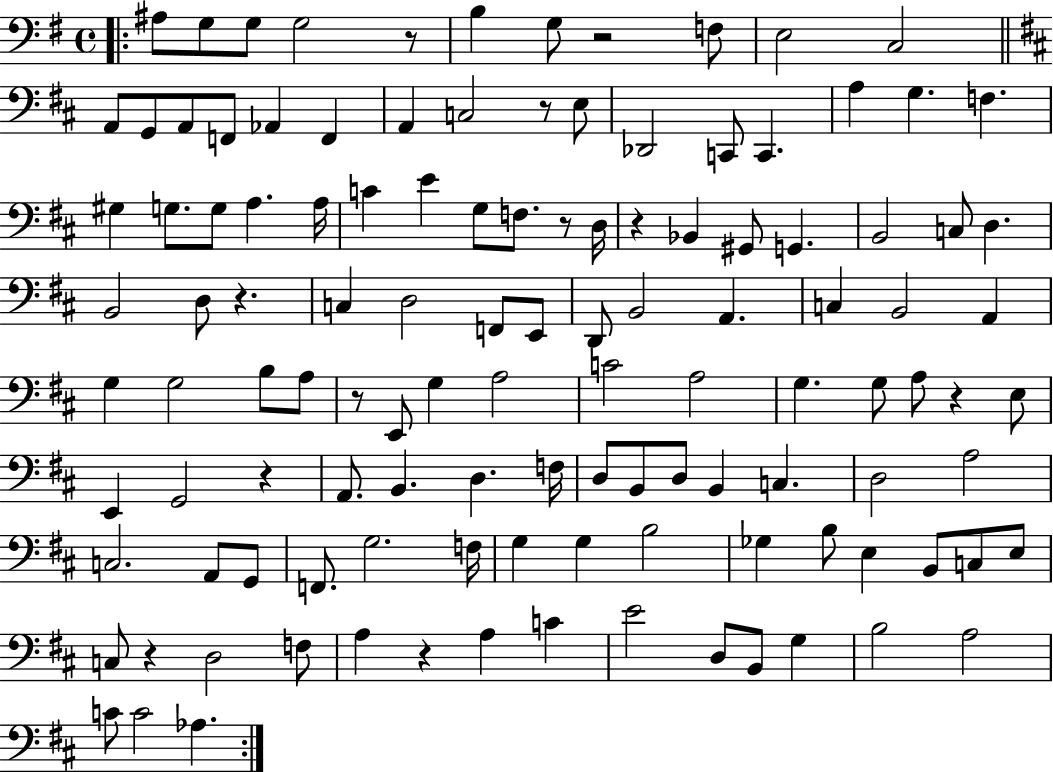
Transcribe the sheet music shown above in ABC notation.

X:1
T:
M:C
L:1/8
K:G clef=bass
|: ^A, G, G, G,4 z | B,2 G, z4 =F, | E,4 C,4 ||
K:Bm clef=bass
A,, G,, A,, =F,, _A,,2 =F,,2 | A,,2 =C,4 z E, | _D,,4 =C,, =C,,3 | A,2 G,3 =F,3 |
^G,2 =G,3/2 =G, A,3 A,/2 | =C2 E2 G, =F,3/2 z D,/2 | z2 _B,,2 ^G,, =G,,3 | B,,4 =C, D,3 |
B,,4 D, z3 | =C,2 D,4 =F,, E,, | D,, B,,4 A,,3 | =C,2 B,,4 A,,2 |
G,2 G,4 B, A, | z E,, G,2 A,4 | =C4 A,4 | G,3 G, A, z2 E, |
E,,2 G,,4 z2 | A,,3/2 B,,3 D,3 =F,/2 | D, B,, D, B,,2 =C,3 | D,4 A,4 |
=C,6 A,, G,, | =F,,3/2 G,6 =F,/2 | G,2 G,2 B,4 | _G,2 B, E,2 B,, =C, E, |
=C, z2 D,4 =F, | A,2 z2 A,2 =C2 | E4 D, B,, G,2 | B,4 A,4 |
=C =C4 _A,3 :|